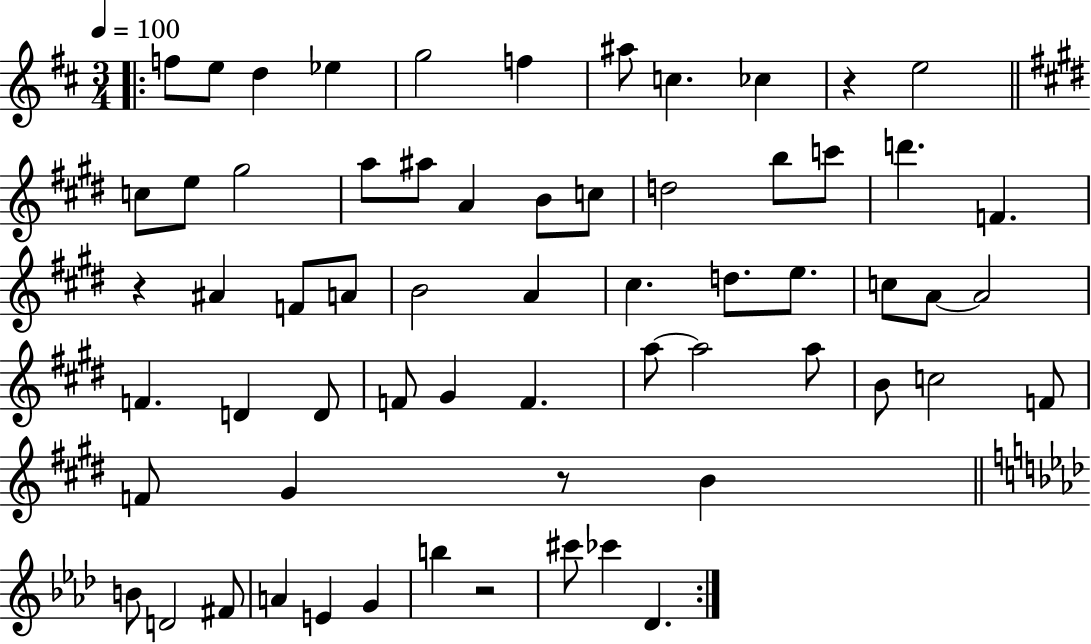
F5/e E5/e D5/q Eb5/q G5/h F5/q A#5/e C5/q. Cb5/q R/q E5/h C5/e E5/e G#5/h A5/e A#5/e A4/q B4/e C5/e D5/h B5/e C6/e D6/q. F4/q. R/q A#4/q F4/e A4/e B4/h A4/q C#5/q. D5/e. E5/e. C5/e A4/e A4/h F4/q. D4/q D4/e F4/e G#4/q F4/q. A5/e A5/h A5/e B4/e C5/h F4/e F4/e G#4/q R/e B4/q B4/e D4/h F#4/e A4/q E4/q G4/q B5/q R/h C#6/e Cb6/q Db4/q.